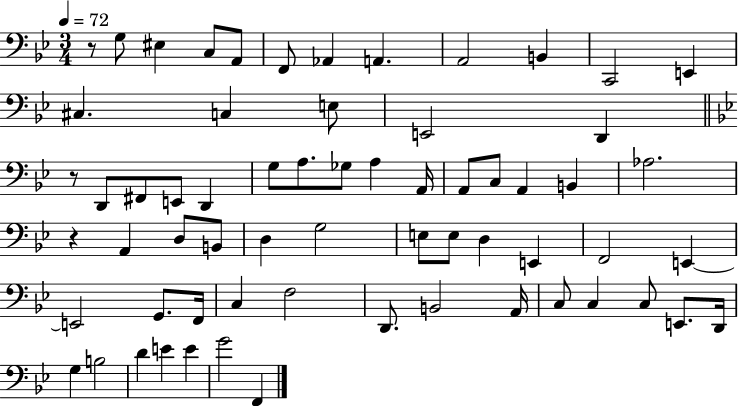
X:1
T:
M:3/4
L:1/8
Q:1/4=72
K:Bb clef=bass
z G, ^E,2 C, A,, | F,, _A,,2 =A,,3 | A,,4 =B,,2 | C,,4 =E,,2 |
^C,3 =C,2 =E, | =E,,4 D,,2 ||
K:Bb clef=bass
z D,, ^F,, =E,, D,,2 | G, A,3/2 _G, A,2 A,,/2 | A,, C, A,,2 =B,,2 | _A,6 |
z2 A,,2 D, =B,, | D,2 G,4 | =E, =E, D,2 =E,,2 | F,,4 =E,,2- |
=E,,4 G,,3/2 F,,/2 | C,2 F,4 | D,,3/2 =B,,4 A,,/2 | C, C,2 C, =E,,3/2 D,,/2 |
G,2 =B,4 | D2 =E2 =E2 | G4 F,,2 |]